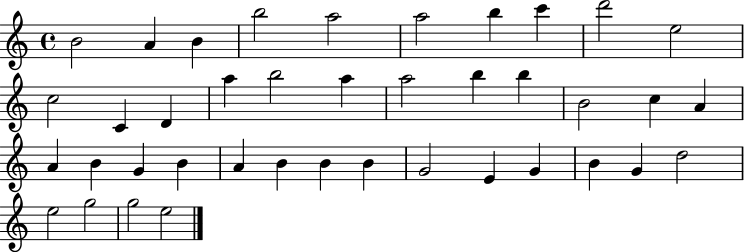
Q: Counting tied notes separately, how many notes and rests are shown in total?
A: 40